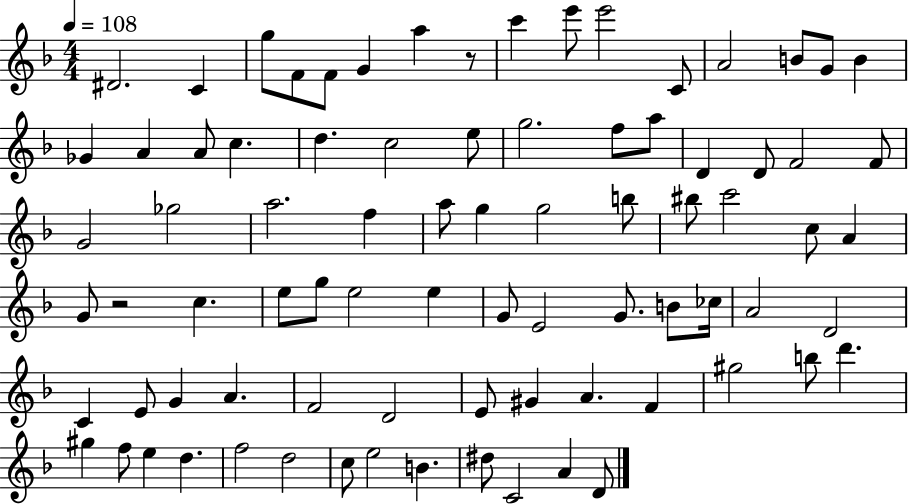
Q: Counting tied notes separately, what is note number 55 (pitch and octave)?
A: C4